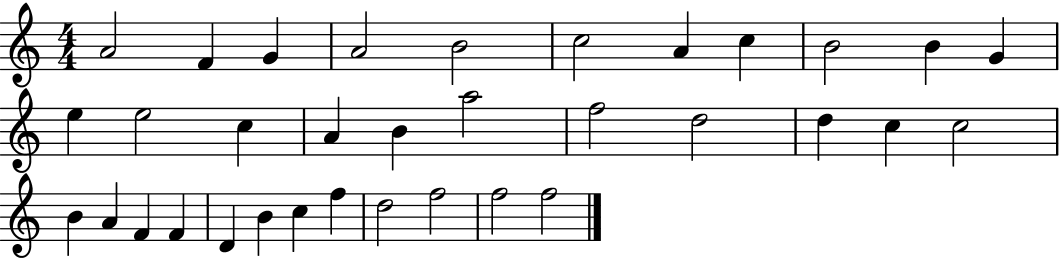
{
  \clef treble
  \numericTimeSignature
  \time 4/4
  \key c \major
  a'2 f'4 g'4 | a'2 b'2 | c''2 a'4 c''4 | b'2 b'4 g'4 | \break e''4 e''2 c''4 | a'4 b'4 a''2 | f''2 d''2 | d''4 c''4 c''2 | \break b'4 a'4 f'4 f'4 | d'4 b'4 c''4 f''4 | d''2 f''2 | f''2 f''2 | \break \bar "|."
}